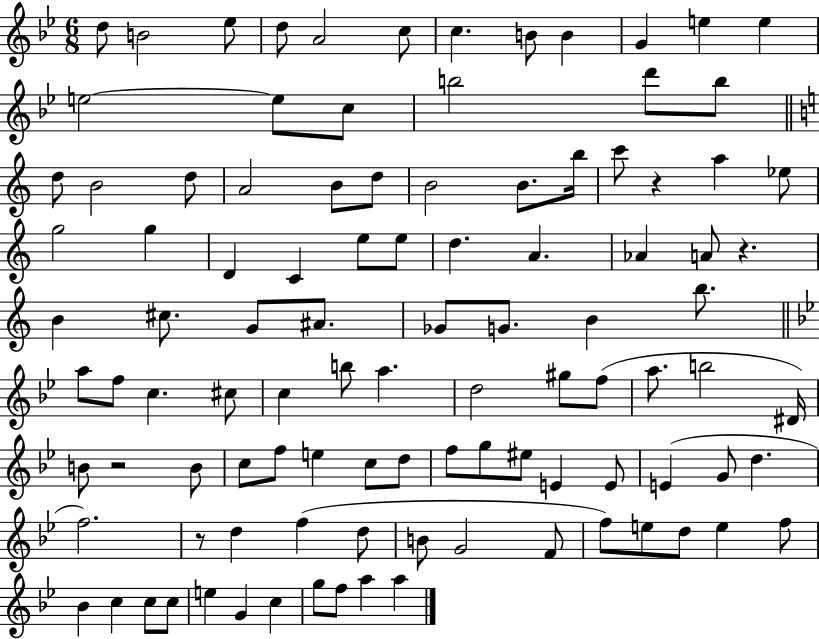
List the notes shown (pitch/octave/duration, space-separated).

D5/e B4/h Eb5/e D5/e A4/h C5/e C5/q. B4/e B4/q G4/q E5/q E5/q E5/h E5/e C5/e B5/h D6/e B5/e D5/e B4/h D5/e A4/h B4/e D5/e B4/h B4/e. B5/s C6/e R/q A5/q Eb5/e G5/h G5/q D4/q C4/q E5/e E5/e D5/q. A4/q. Ab4/q A4/e R/q. B4/q C#5/e. G4/e A#4/e. Gb4/e G4/e. B4/q B5/e. A5/e F5/e C5/q. C#5/e C5/q B5/e A5/q. D5/h G#5/e F5/e A5/e. B5/h D#4/s B4/e R/h B4/e C5/e F5/e E5/q C5/e D5/e F5/e G5/e E#5/e E4/q E4/e E4/q G4/e D5/q. F5/h. R/e D5/q F5/q D5/e B4/e G4/h F4/e F5/e E5/e D5/e E5/q F5/e Bb4/q C5/q C5/e C5/e E5/q G4/q C5/q G5/e F5/e A5/q A5/q